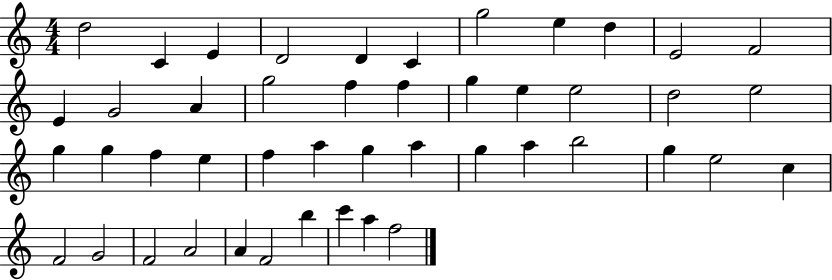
{
  \clef treble
  \numericTimeSignature
  \time 4/4
  \key c \major
  d''2 c'4 e'4 | d'2 d'4 c'4 | g''2 e''4 d''4 | e'2 f'2 | \break e'4 g'2 a'4 | g''2 f''4 f''4 | g''4 e''4 e''2 | d''2 e''2 | \break g''4 g''4 f''4 e''4 | f''4 a''4 g''4 a''4 | g''4 a''4 b''2 | g''4 e''2 c''4 | \break f'2 g'2 | f'2 a'2 | a'4 f'2 b''4 | c'''4 a''4 f''2 | \break \bar "|."
}